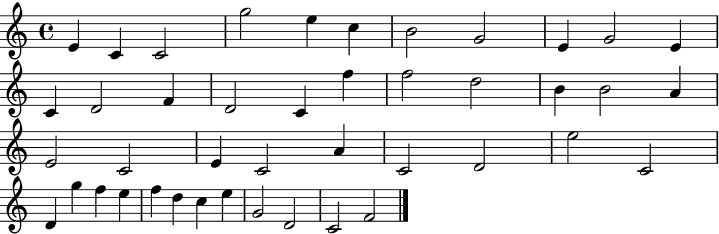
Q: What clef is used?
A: treble